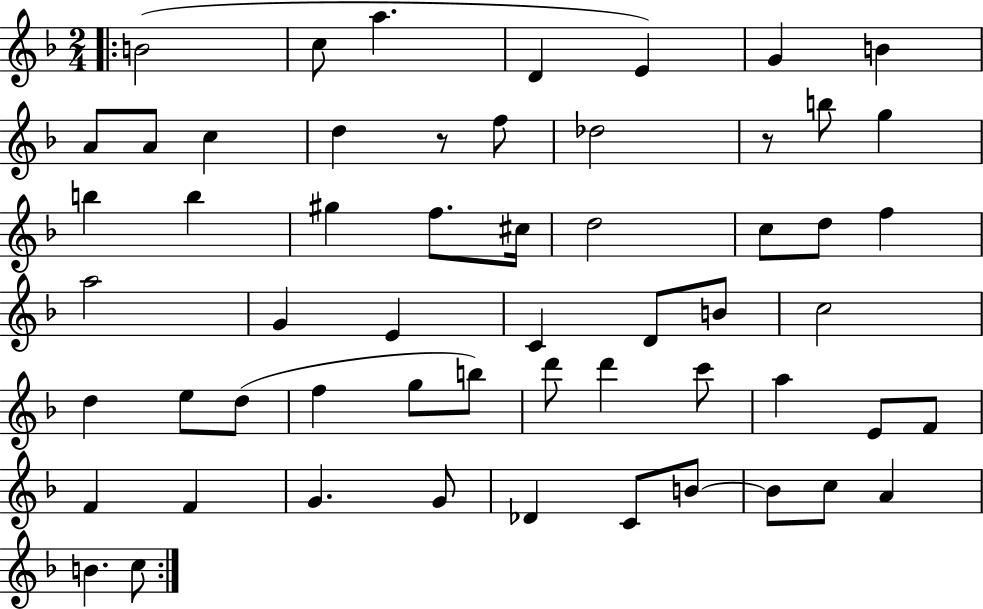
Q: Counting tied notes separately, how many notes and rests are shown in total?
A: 57